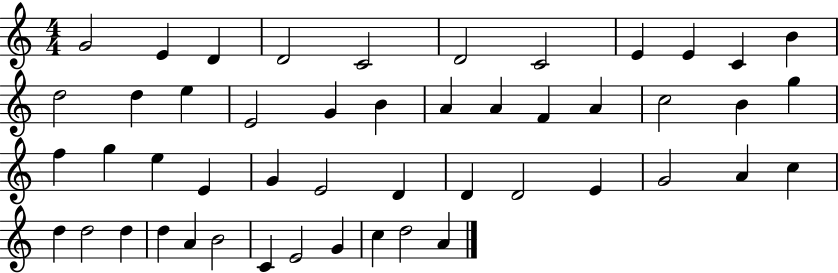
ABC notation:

X:1
T:
M:4/4
L:1/8
K:C
G4 E2 D2 | D4 C4 | D4 C4 | E2 E2 C2 B2 |
d4 d2 e2 | E4 G2 B2 | A2 A2 F2 A2 | c4 B2 g2 |
f2 g2 e2 E2 | G2 E4 D2 | D2 D4 E2 | G4 A2 c2 |
d2 d4 d2 | d2 A2 B4 | C2 E4 G2 | c2 d4 A2 |]